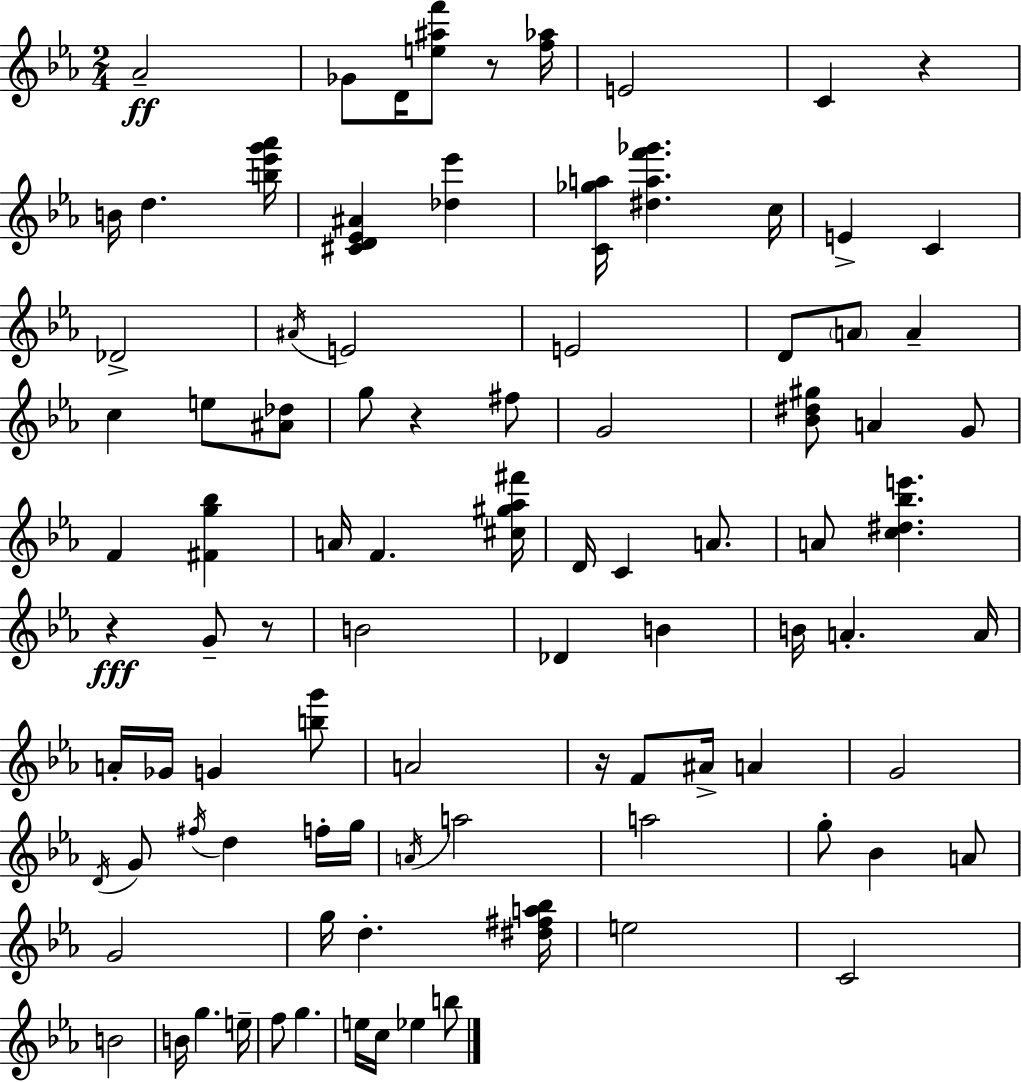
{
  \clef treble
  \numericTimeSignature
  \time 2/4
  \key ees \major
  aes'2--\ff | ges'8 d'16 <e'' ais'' f'''>8 r8 <f'' aes''>16 | e'2 | c'4 r4 | \break b'16 d''4. <b'' ees''' g''' aes'''>16 | <cis' d' ees' ais'>4 <des'' ees'''>4 | <c' ges'' a''>16 <dis'' a'' f''' ges'''>4. c''16 | e'4-> c'4 | \break des'2-> | \acciaccatura { ais'16 } e'2 | e'2 | d'8 \parenthesize a'8 a'4-- | \break c''4 e''8 <ais' des''>8 | g''8 r4 fis''8 | g'2 | <bes' dis'' gis''>8 a'4 g'8 | \break f'4 <fis' g'' bes''>4 | a'16 f'4. <cis'' gis'' aes'' fis'''>16 | d'16 c'4 a'8. | a'8 <c'' dis'' bes'' e'''>4. | \break r4\fff g'8-- r8 | b'2 | des'4 b'4 | b'16 a'4.-. a'16 | \break a'16-. ges'16 g'4 <b'' g'''>8 | a'2 | r16 f'8 ais'16-> a'4 | g'2 | \break \acciaccatura { d'16 } g'8 \acciaccatura { fis''16 } d''4 f''16-. g''16 | \acciaccatura { a'16 } a''2 | a''2 | g''8-. bes'4 a'8 | \break g'2 | g''16 d''4.-. <dis'' fis'' a'' bes''>16 | e''2 | c'2 | \break b'2 | b'16 g''4. e''16-- | f''8 g''4. | e''16 c''16 ees''4 b''8 | \break \bar "|."
}